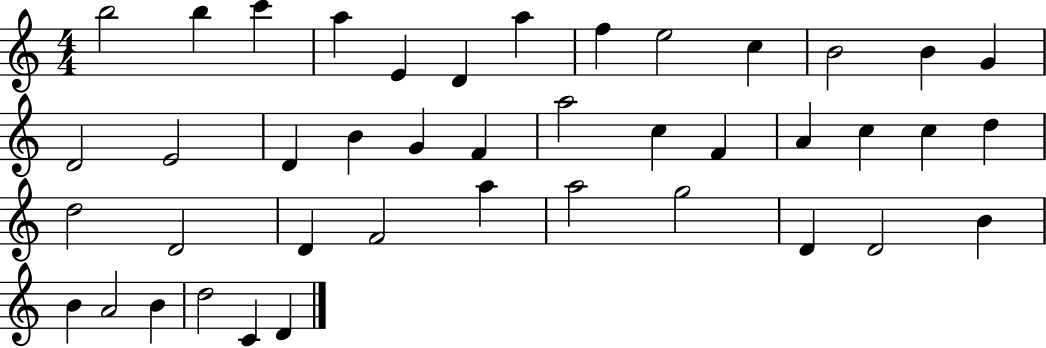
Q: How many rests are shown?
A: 0